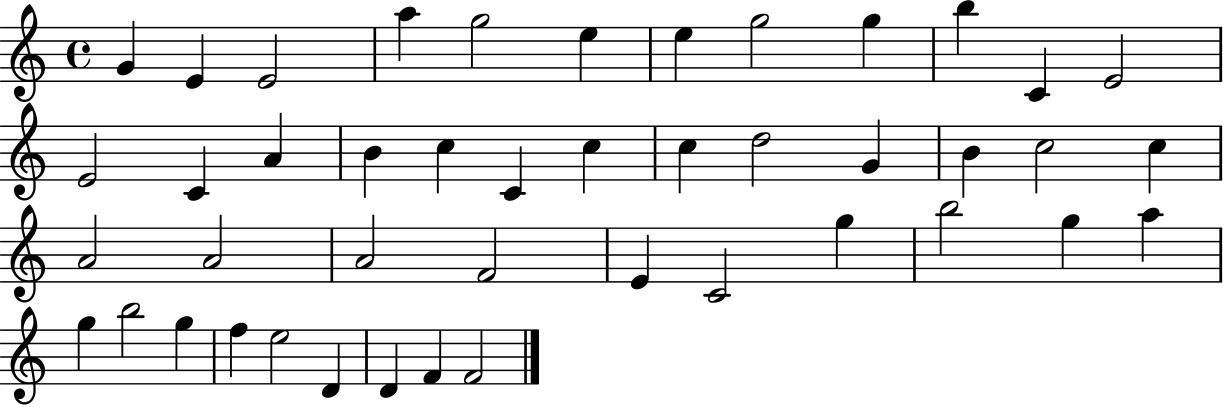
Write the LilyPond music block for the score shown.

{
  \clef treble
  \time 4/4
  \defaultTimeSignature
  \key c \major
  g'4 e'4 e'2 | a''4 g''2 e''4 | e''4 g''2 g''4 | b''4 c'4 e'2 | \break e'2 c'4 a'4 | b'4 c''4 c'4 c''4 | c''4 d''2 g'4 | b'4 c''2 c''4 | \break a'2 a'2 | a'2 f'2 | e'4 c'2 g''4 | b''2 g''4 a''4 | \break g''4 b''2 g''4 | f''4 e''2 d'4 | d'4 f'4 f'2 | \bar "|."
}